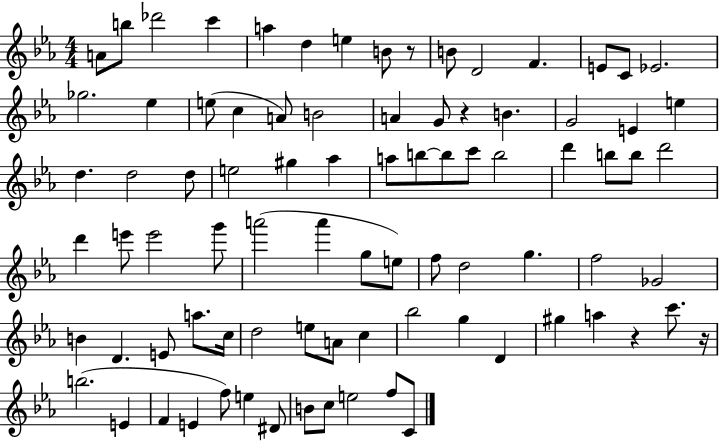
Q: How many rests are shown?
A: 4